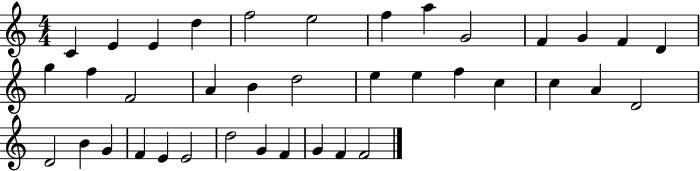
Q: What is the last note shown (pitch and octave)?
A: F4